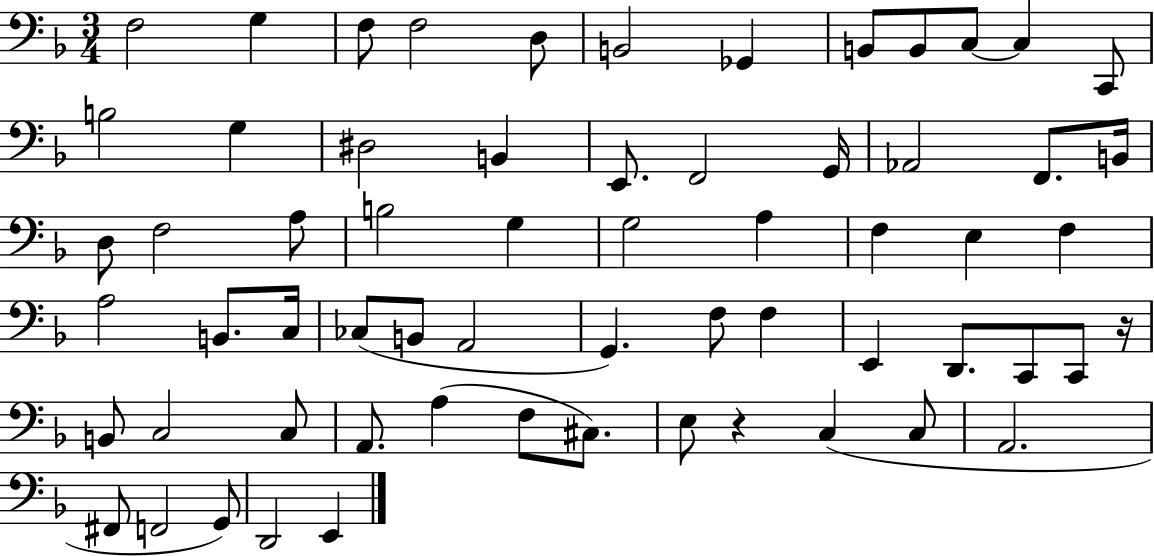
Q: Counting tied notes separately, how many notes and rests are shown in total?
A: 63